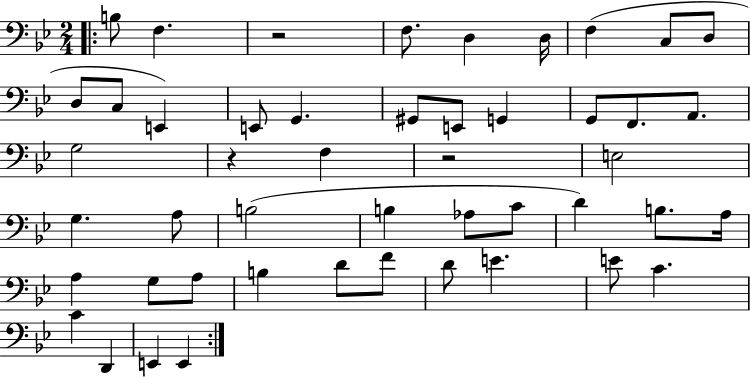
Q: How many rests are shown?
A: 3